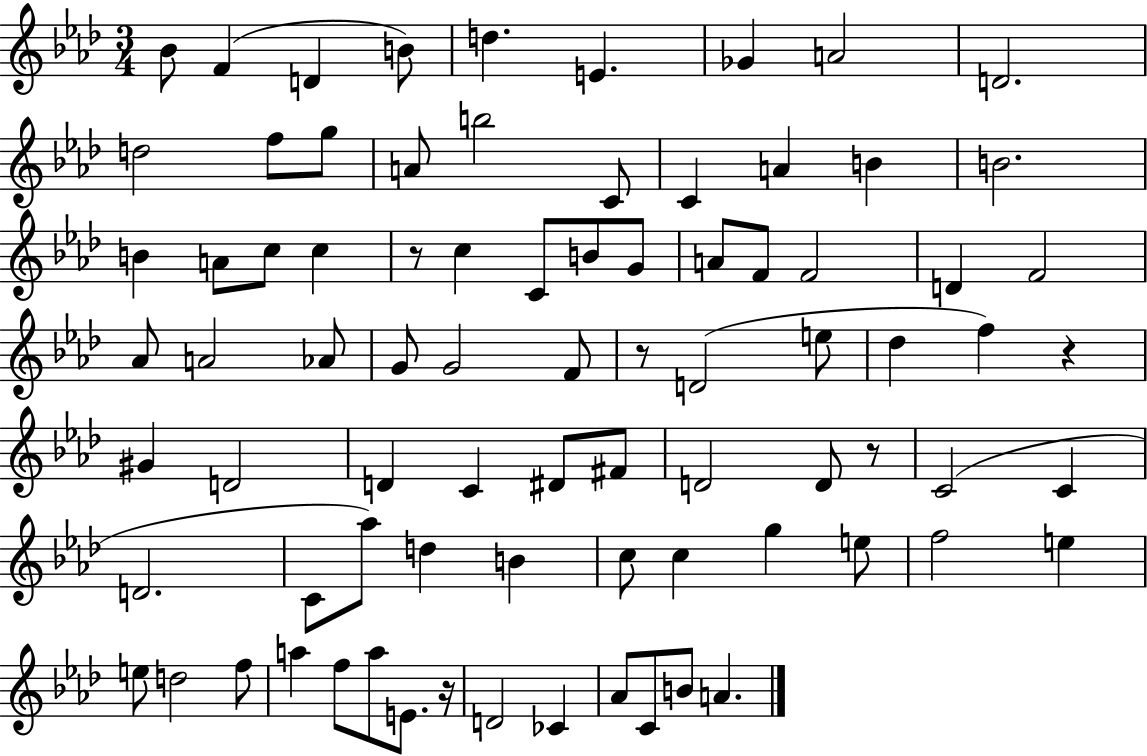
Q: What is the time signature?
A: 3/4